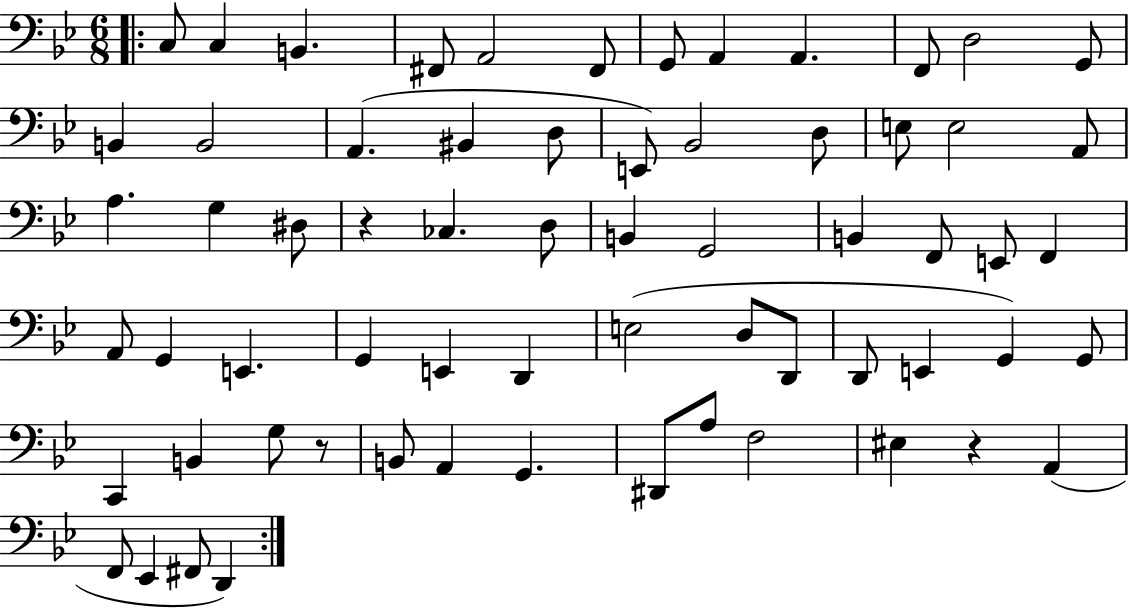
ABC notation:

X:1
T:
M:6/8
L:1/8
K:Bb clef=bass
|: C, C,2 =B,,3 | ^F,, A,,4 ^F,, | G,, A,,2 A,,3 | F,, D,4 G,, |
=B,,2 =B,,4 | (A,,3 ^B,,2 D, | =E,,) B,,4 D, | =E, =E,4 A,, |
A,3 G,2 ^D, | z2 _C,3 D, | =B,,2 G,,4 | =B,,2 F,, =E,, F,,2 |
A,, G,,2 =E,,3 | G,,2 =E,,2 D,,2 | (=E,4 D, D,, | D,, =E,,2 G,,2) G,, |
C,,2 =B,,2 G, z | =B,, A,,2 G,,3 | ^D,, A, F,4 | ^E,2 z2 (A,,2 |
F,, E,,2 ^F,, D,,2) :|